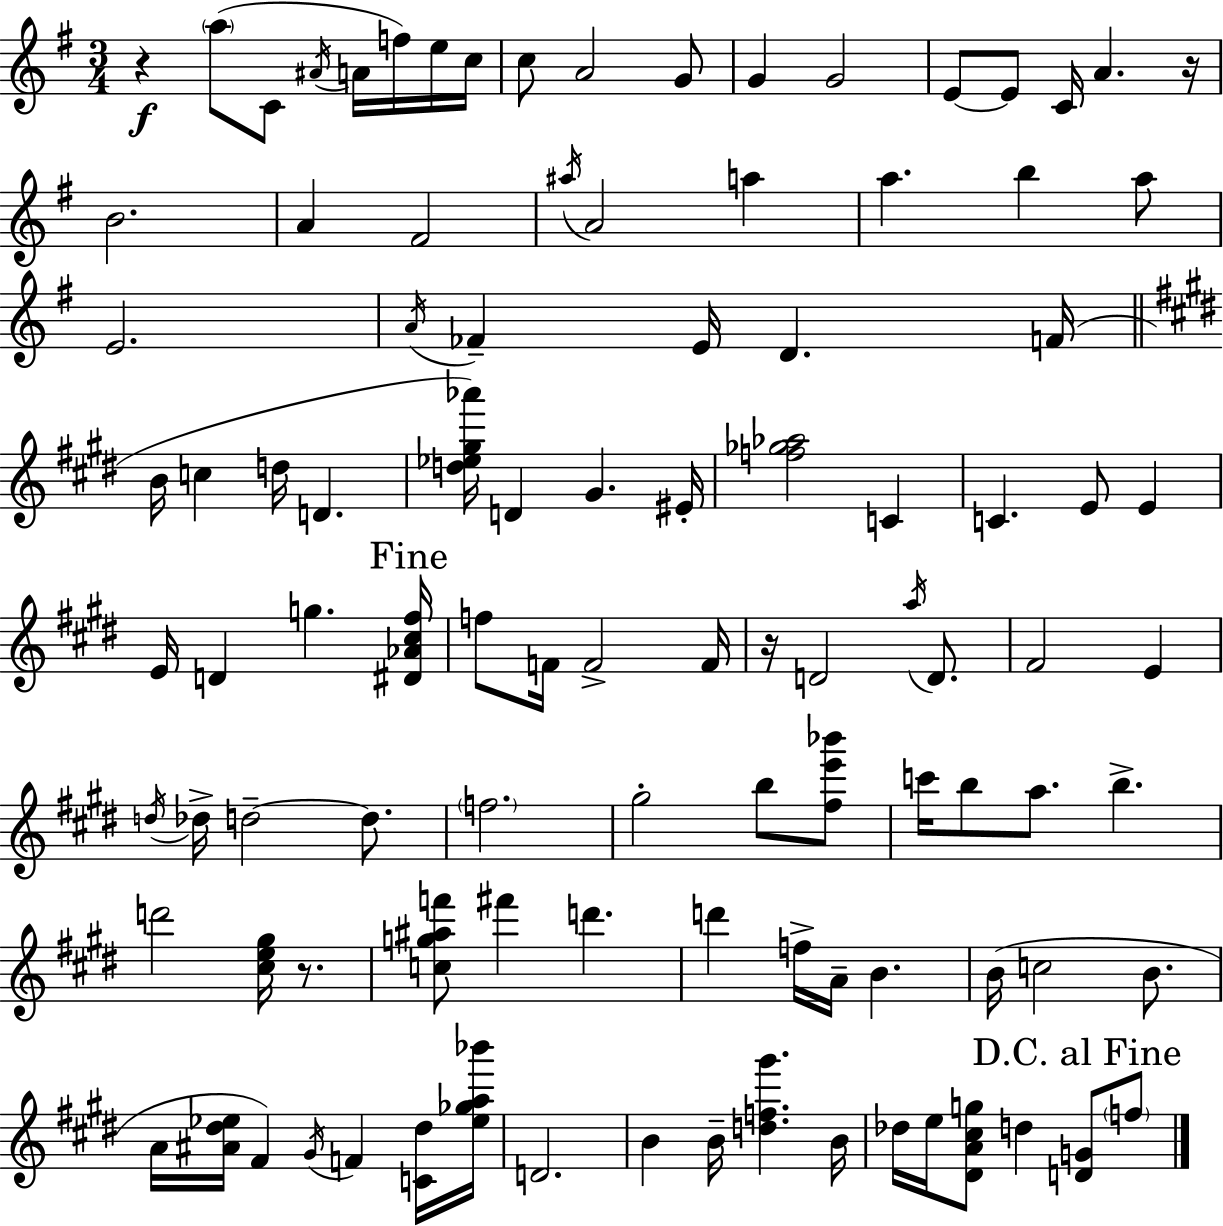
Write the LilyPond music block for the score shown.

{
  \clef treble
  \numericTimeSignature
  \time 3/4
  \key g \major
  r4\f \parenthesize a''8( c'8 \acciaccatura { ais'16 } a'16 f''16) e''16 c''16 | c''8 a'2 g'8 | g'4 g'2 | e'8~ e'8 c'16 a'4. r16 | \break b'2. | a'4 fis'2 | \acciaccatura { ais''16 } a'2 a''4 | a''4. b''4 a''8 | \break e'2. | \acciaccatura { a'16 } fes'4-- e'16 d'4. f'16( | \bar "||" \break \key e \major b'16 c''4 d''16 d'4. | <d'' ees'' gis'' aes'''>16) d'4 gis'4. eis'16-. | <f'' ges'' aes''>2 c'4 | c'4. e'8 e'4 | \break e'16 d'4 g''4. <dis' aes' cis'' fis''>16 | \once \override Score.RehearsalMark.break-visibility = #begin-of-line-invisible \once \override Score.RehearsalMark.self-alignment-X = #RIGHT \mark "Fine" f''8 f'16 f'2-> f'16 | r16 d'2 \acciaccatura { a''16 } d'8. | fis'2 e'4 | \break \acciaccatura { d''16 } des''16-> d''2--~ d''8. | \parenthesize f''2. | gis''2-. b''8 <fis'' e''' bes'''>8 | c'''16 b''8 a''8. b''4.-> | \break d'''2 <cis'' e'' gis''>16 r8. | <c'' g'' ais'' f'''>8 fis'''4 d'''4. | d'''4 f''16-> a'16-- b'4. | b'16( c''2 b'8. | \break a'16 <ais' dis'' ees''>16 fis'4) \acciaccatura { gis'16 } f'4 <c' dis''>16 <ees'' ges'' a'' bes'''>16 | d'2. | b'4 b'16-- <d'' f'' gis'''>4. b'16 | des''16 e''16 <dis' a' cis'' g''>8 d''4 <d' g'>8 \parenthesize f''8 | \break \once \override Score.RehearsalMark.break-visibility = #begin-of-line-invisible \once \override Score.RehearsalMark.self-alignment-X = #RIGHT \mark "D.C. al Fine" \bar "|."
}